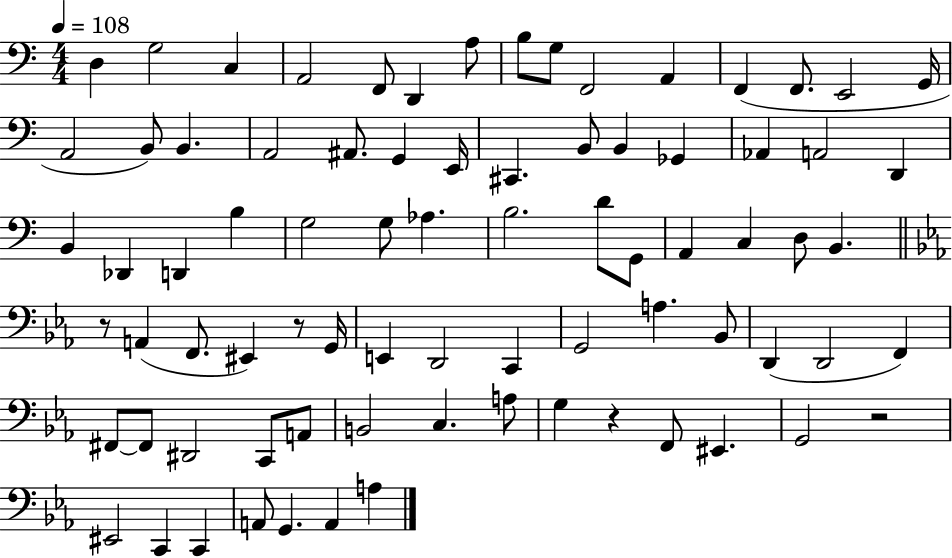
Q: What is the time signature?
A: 4/4